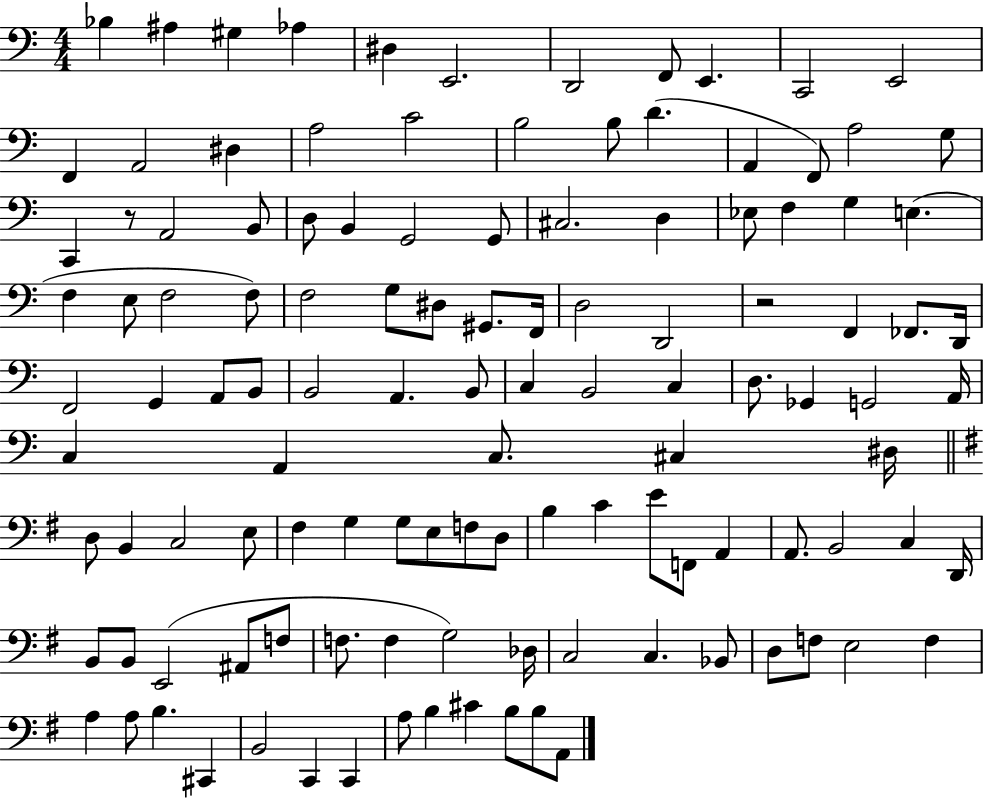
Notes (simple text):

Bb3/q A#3/q G#3/q Ab3/q D#3/q E2/h. D2/h F2/e E2/q. C2/h E2/h F2/q A2/h D#3/q A3/h C4/h B3/h B3/e D4/q. A2/q F2/e A3/h G3/e C2/q R/e A2/h B2/e D3/e B2/q G2/h G2/e C#3/h. D3/q Eb3/e F3/q G3/q E3/q. F3/q E3/e F3/h F3/e F3/h G3/e D#3/e G#2/e. F2/s D3/h D2/h R/h F2/q Fb2/e. D2/s F2/h G2/q A2/e B2/e B2/h A2/q. B2/e C3/q B2/h C3/q D3/e. Gb2/q G2/h A2/s C3/q A2/q C3/e. C#3/q D#3/s D3/e B2/q C3/h E3/e F#3/q G3/q G3/e E3/e F3/e D3/e B3/q C4/q E4/e F2/e A2/q A2/e. B2/h C3/q D2/s B2/e B2/e E2/h A#2/e F3/e F3/e. F3/q G3/h Db3/s C3/h C3/q. Bb2/e D3/e F3/e E3/h F3/q A3/q A3/e B3/q. C#2/q B2/h C2/q C2/q A3/e B3/q C#4/q B3/e B3/e A2/e